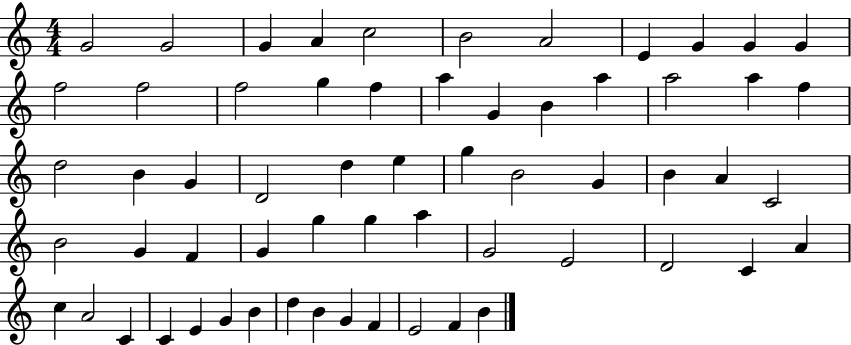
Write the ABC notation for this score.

X:1
T:
M:4/4
L:1/8
K:C
G4 G4 | G2 A2 c4 | B4 A4 | E2 G2 G2 G2 |
f4 f4 | f4 g2 f2 | a2 G2 B2 a2 | a4 a2 f2 |
d4 B2 G2 | D4 d2 e2 | g2 B4 G2 | B2 A2 C4 |
B4 G2 F2 | G2 g2 g2 a2 | G4 E4 | D4 C2 A2 |
c2 A4 C2 | C2 E2 G2 B2 | d2 B2 G2 F2 | E4 F2 B2 |]